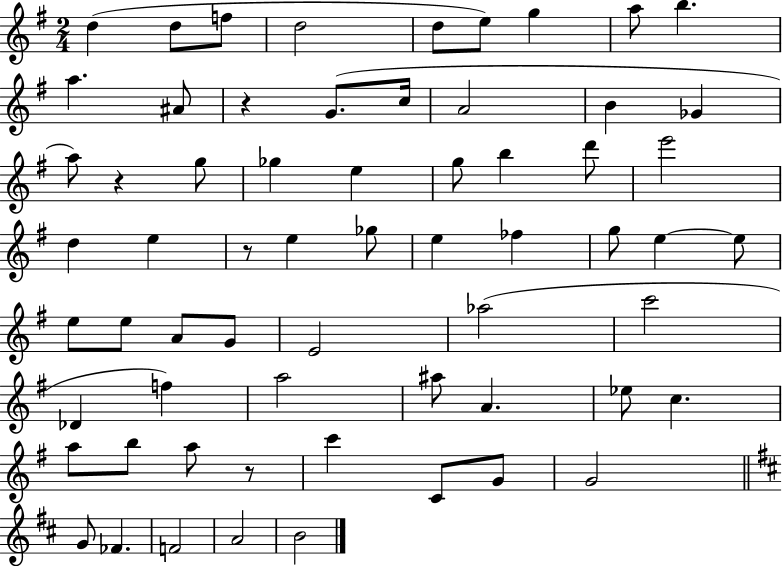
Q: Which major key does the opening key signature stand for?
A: G major